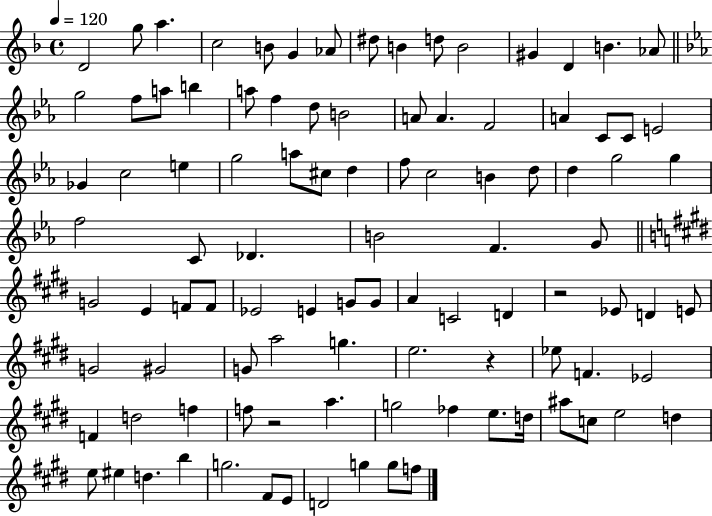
D4/h G5/e A5/q. C5/h B4/e G4/q Ab4/e D#5/e B4/q D5/e B4/h G#4/q D4/q B4/q. Ab4/e G5/h F5/e A5/e B5/q A5/e F5/q D5/e B4/h A4/e A4/q. F4/h A4/q C4/e C4/e E4/h Gb4/q C5/h E5/q G5/h A5/e C#5/e D5/q F5/e C5/h B4/q D5/e D5/q G5/h G5/q F5/h C4/e Db4/q. B4/h F4/q. G4/e G4/h E4/q F4/e F4/e Eb4/h E4/q G4/e G4/e A4/q C4/h D4/q R/h Eb4/e D4/q E4/e G4/h G#4/h G4/e A5/h G5/q. E5/h. R/q Eb5/e F4/q. Eb4/h F4/q D5/h F5/q F5/e R/h A5/q. G5/h Fb5/q E5/e. D5/s A#5/e C5/e E5/h D5/q E5/e E#5/q D5/q. B5/q G5/h. F#4/e E4/e D4/h G5/q G5/e F5/e